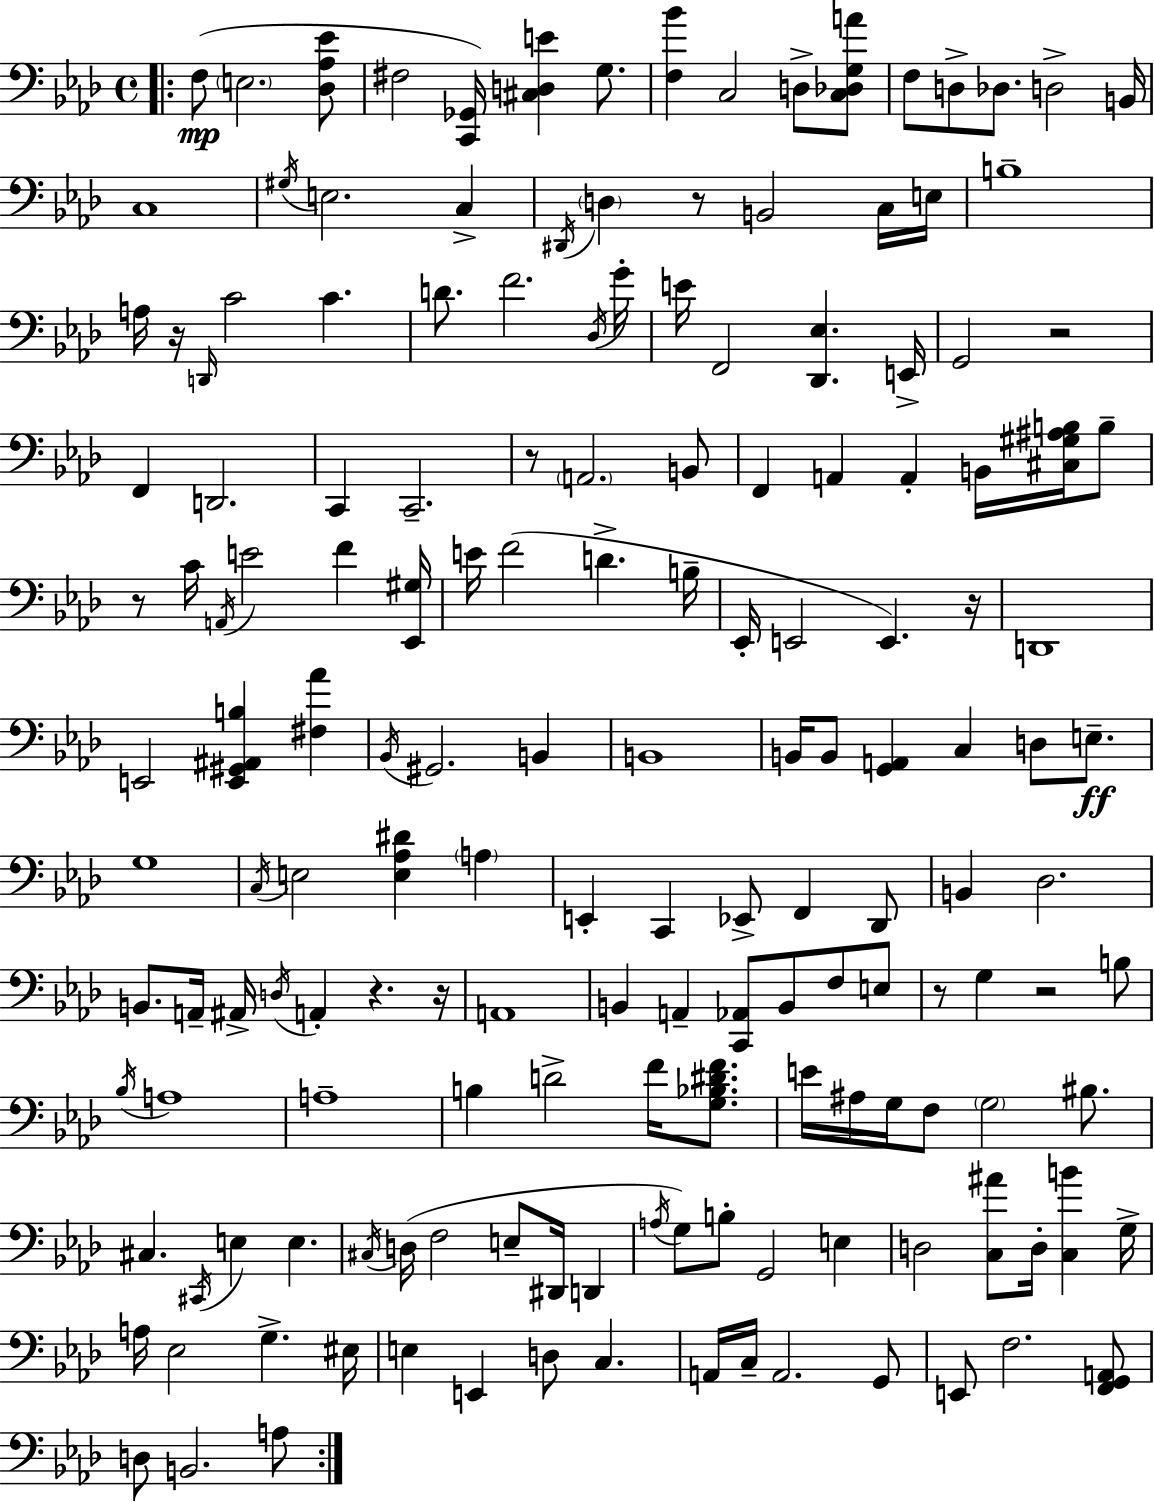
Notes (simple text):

F3/e E3/h. [Db3,Ab3,Eb4]/e F#3/h [C2,Gb2]/s [C#3,D3,E4]/q G3/e. [F3,Bb4]/q C3/h D3/e [C3,Db3,G3,A4]/e F3/e D3/e Db3/e. D3/h B2/s C3/w {G#3/s} E3/h. C3/q {D#2/s} D3/q R/e B2/h C3/s E3/s B3/w A3/s R/s {D2/s} C4/h C4/q. D4/e. F4/h. {Db3/s} G4/s E4/s F2/h [Db2,Eb3]/q. E2/s G2/h R/h F2/q D2/h. C2/q C2/h. R/e A2/h. B2/e F2/q A2/q A2/q B2/s [C#3,G#3,A#3,B3]/s B3/e R/e C4/s {A2/s} E4/h F4/q [Eb2,G#3]/s E4/s F4/h D4/q. B3/s Eb2/s E2/h E2/q. R/s D2/w E2/h [E2,G#2,A#2,B3]/q [F#3,Ab4]/q {Bb2/s} G#2/h. B2/q B2/w B2/s B2/e [G2,A2]/q C3/q D3/e E3/e. G3/w {C3/s} E3/h [E3,Ab3,D#4]/q A3/q E2/q C2/q Eb2/e F2/q Db2/e B2/q Db3/h. B2/e. A2/s A#2/s {D3/s} A2/q R/q. R/s A2/w B2/q A2/q [C2,Ab2]/e B2/e F3/e E3/e R/e G3/q R/h B3/e {Bb3/s} A3/w A3/w B3/q D4/h F4/s [G3,Bb3,D#4,F4]/e. E4/s A#3/s G3/s F3/e G3/h B#3/e. C#3/q. {C#2/s} E3/q E3/q. {C#3/s} D3/s F3/h E3/e D#2/s D2/q {A3/s} G3/e B3/e G2/h E3/q D3/h [C3,A#4]/e D3/s [C3,B4]/q G3/s A3/s Eb3/h G3/q. E#3/s E3/q E2/q D3/e C3/q. A2/s C3/s A2/h. G2/e E2/e F3/h. [F2,G2,A2]/e D3/e B2/h. A3/e